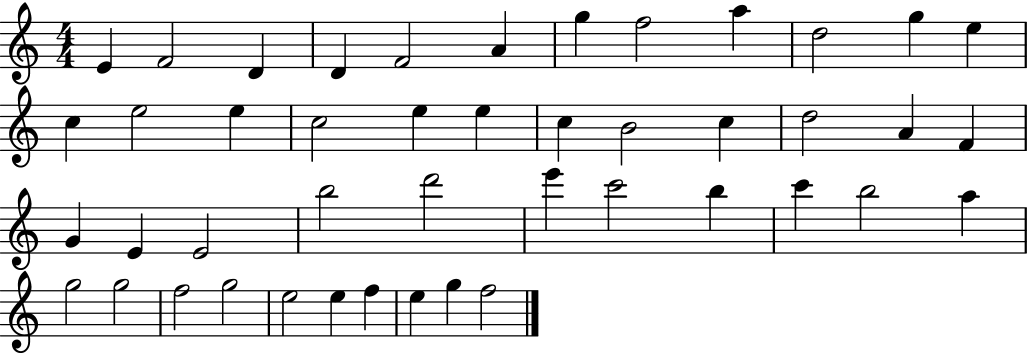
E4/q F4/h D4/q D4/q F4/h A4/q G5/q F5/h A5/q D5/h G5/q E5/q C5/q E5/h E5/q C5/h E5/q E5/q C5/q B4/h C5/q D5/h A4/q F4/q G4/q E4/q E4/h B5/h D6/h E6/q C6/h B5/q C6/q B5/h A5/q G5/h G5/h F5/h G5/h E5/h E5/q F5/q E5/q G5/q F5/h